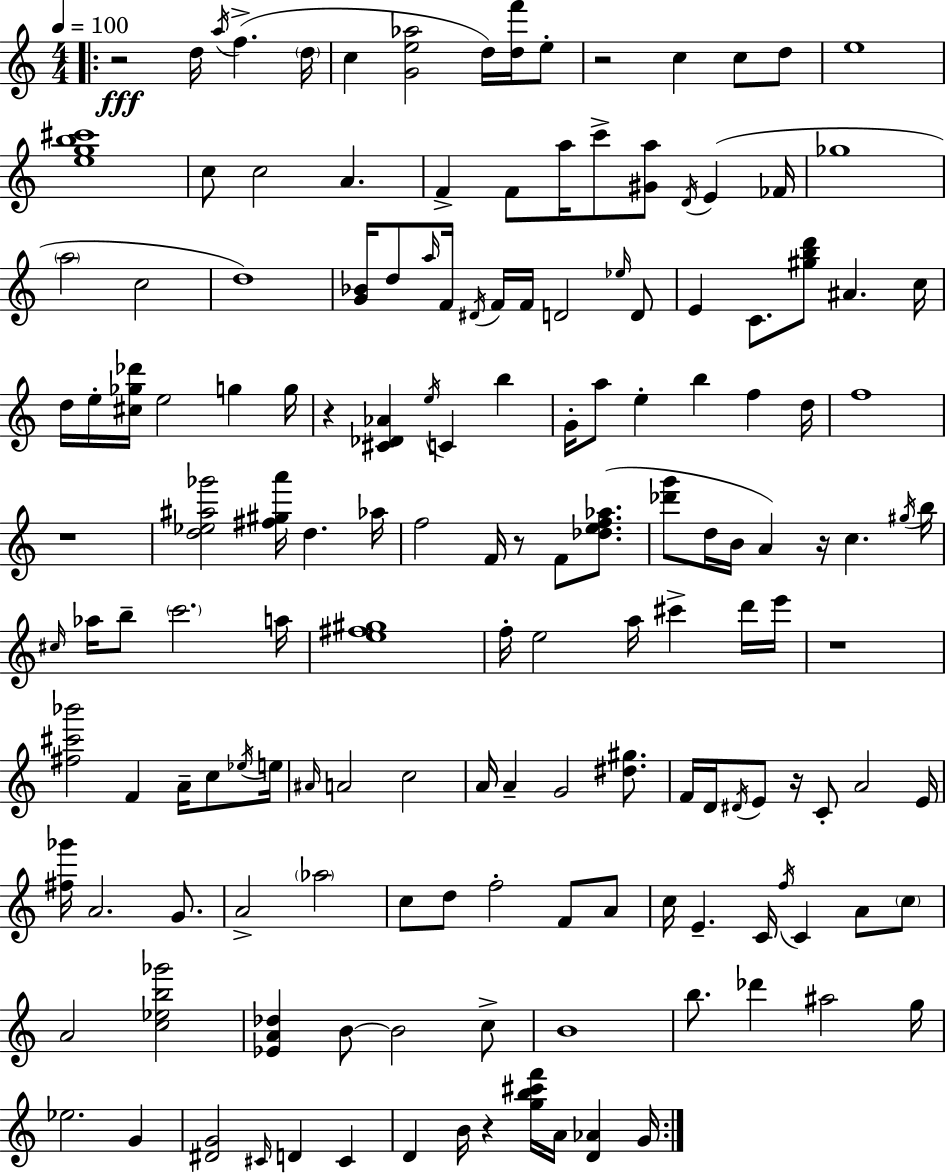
R/h D5/s {A5/s} F5/q. D5/s C5/q [G4,E5,Ab5]/h D5/s [D5,F6]/s E5/e R/h C5/q C5/e D5/e E5/w [E5,G5,B5,C#6]/w C5/e C5/h A4/q. F4/q F4/e A5/s C6/e [G#4,A5]/e {D4/s} E4/q Fb4/s Gb5/w A5/h C5/h D5/w [G4,Bb4]/s D5/e {A5/s} F4/s {D#4/s} F4/s F4/s D4/h {Eb5/s} D4/e E4/q C4/e. [G#5,B5,D6]/e A#4/q. C5/s D5/s E5/s [C#5,Gb5,Db6]/s E5/h G5/q G5/s R/q [C#4,Db4,Ab4]/q {E5/s} C4/q B5/q G4/s A5/e E5/q B5/q F5/q D5/s F5/w R/w [D5,Eb5,A#5,Gb6]/h [F#5,G#5,A6]/s D5/q. Ab5/s F5/h F4/s R/e F4/e [Db5,E5,F5,Ab5]/e. [Db6,G6]/e D5/s B4/s A4/q R/s C5/q. {G#5/s} B5/s {C#5/s} Ab5/s B5/e C6/h. A5/s [E5,F#5,G#5]/w F5/s E5/h A5/s C#6/q D6/s E6/s R/w [F#5,C#6,Bb6]/h F4/q A4/s C5/e {Eb5/s} E5/s {A#4/s} A4/h C5/h A4/s A4/q G4/h [D#5,G#5]/e. F4/s D4/s {D#4/s} E4/e R/s C4/e A4/h E4/s [F#5,Gb6]/s A4/h. G4/e. A4/h Ab5/h C5/e D5/e F5/h F4/e A4/e C5/s E4/q. C4/s {F5/s} C4/q A4/e C5/e A4/h [C5,Eb5,B5,Gb6]/h [Eb4,A4,Db5]/q B4/e B4/h C5/e B4/w B5/e. Db6/q A#5/h G5/s Eb5/h. G4/q [D#4,G4]/h {C#4/s} D4/q C#4/q D4/q B4/s R/q [G5,B5,C#6,F6]/s A4/s [D4,Ab4]/q G4/s